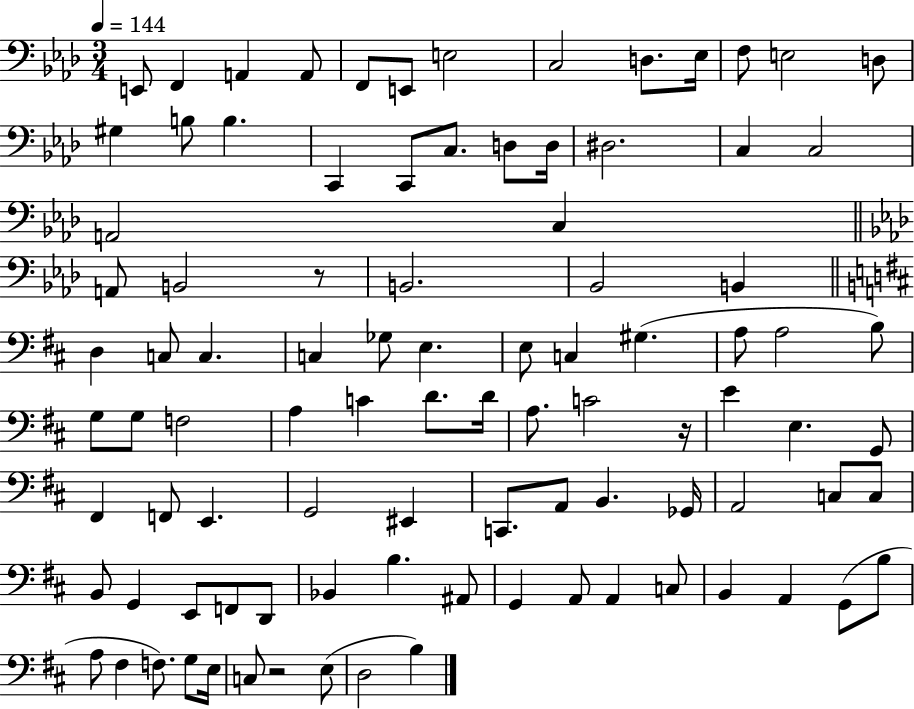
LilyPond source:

{
  \clef bass
  \numericTimeSignature
  \time 3/4
  \key aes \major
  \tempo 4 = 144
  e,8 f,4 a,4 a,8 | f,8 e,8 e2 | c2 d8. ees16 | f8 e2 d8 | \break gis4 b8 b4. | c,4 c,8 c8. d8 d16 | dis2. | c4 c2 | \break a,2 c4 | \bar "||" \break \key f \minor a,8 b,2 r8 | b,2. | bes,2 b,4 | \bar "||" \break \key d \major d4 c8 c4. | c4 ges8 e4. | e8 c4 gis4.( | a8 a2 b8) | \break g8 g8 f2 | a4 c'4 d'8. d'16 | a8. c'2 r16 | e'4 e4. g,8 | \break fis,4 f,8 e,4. | g,2 eis,4 | c,8. a,8 b,4. ges,16 | a,2 c8 c8 | \break b,8 g,4 e,8 f,8 d,8 | bes,4 b4. ais,8 | g,4 a,8 a,4 c8 | b,4 a,4 g,8( b8 | \break a8 fis4 f8.) g8 e16 | c8 r2 e8( | d2 b4) | \bar "|."
}